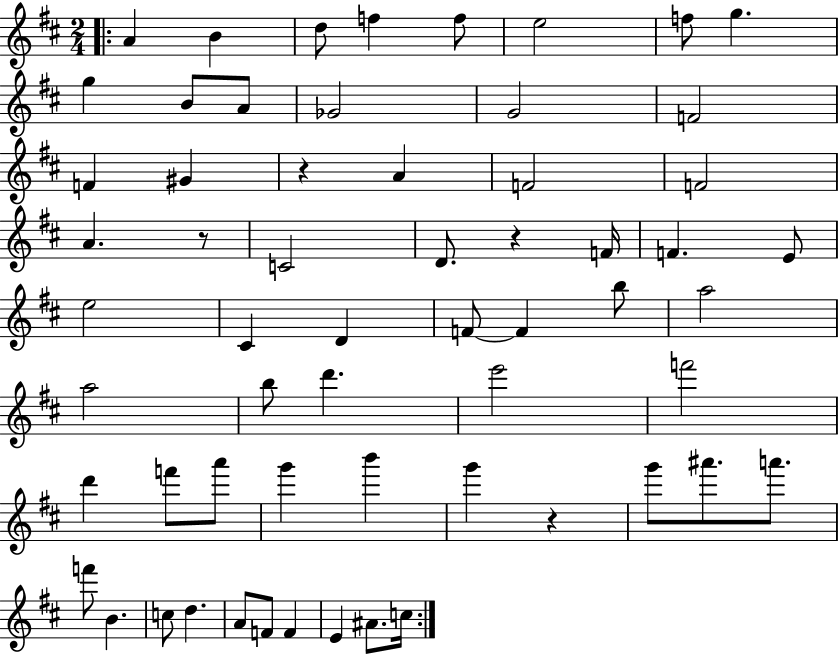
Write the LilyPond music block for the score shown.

{
  \clef treble
  \numericTimeSignature
  \time 2/4
  \key d \major
  \repeat volta 2 { \bar ".|:" a'4 b'4 | d''8 f''4 f''8 | e''2 | f''8 g''4. | \break g''4 b'8 a'8 | ges'2 | g'2 | f'2 | \break f'4 gis'4 | r4 a'4 | f'2 | f'2 | \break a'4. r8 | c'2 | d'8. r4 f'16 | f'4. e'8 | \break e''2 | cis'4 d'4 | f'8~ f'4 b''8 | a''2 | \break a''2 | b''8 d'''4. | e'''2 | f'''2 | \break d'''4 f'''8 a'''8 | g'''4 b'''4 | g'''4 r4 | g'''8 ais'''8. a'''8. | \break f'''8 b'4. | c''8 d''4. | a'8 f'8 f'4 | e'4 ais'8. c''16 | \break }
}